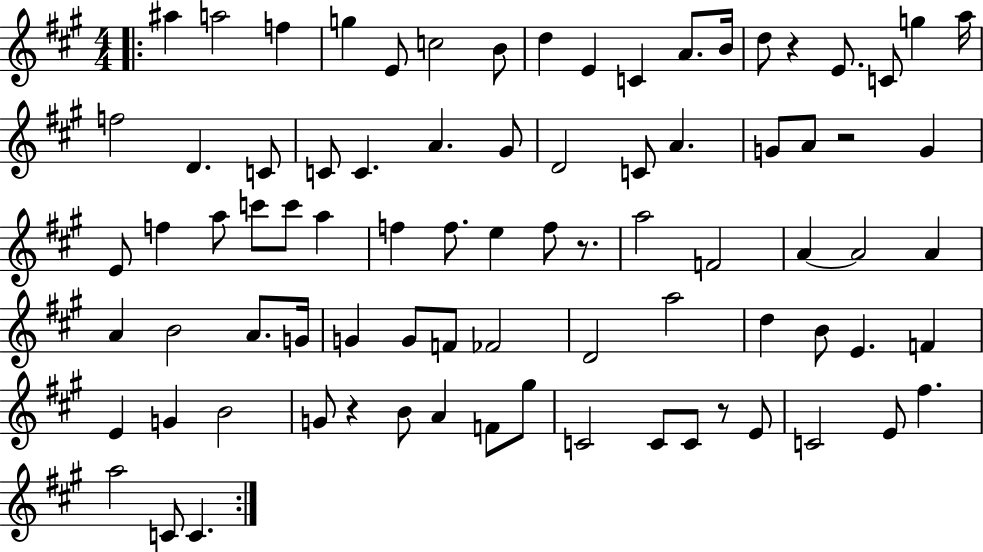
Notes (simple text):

A#5/q A5/h F5/q G5/q E4/e C5/h B4/e D5/q E4/q C4/q A4/e. B4/s D5/e R/q E4/e. C4/e G5/q A5/s F5/h D4/q. C4/e C4/e C4/q. A4/q. G#4/e D4/h C4/e A4/q. G4/e A4/e R/h G4/q E4/e F5/q A5/e C6/e C6/e A5/q F5/q F5/e. E5/q F5/e R/e. A5/h F4/h A4/q A4/h A4/q A4/q B4/h A4/e. G4/s G4/q G4/e F4/e Fb4/h D4/h A5/h D5/q B4/e E4/q. F4/q E4/q G4/q B4/h G4/e R/q B4/e A4/q F4/e G#5/e C4/h C4/e C4/e R/e E4/e C4/h E4/e F#5/q. A5/h C4/e C4/q.